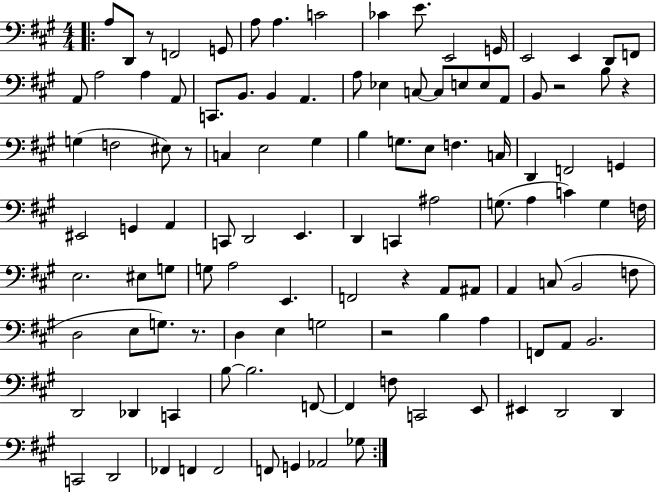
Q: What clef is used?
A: bass